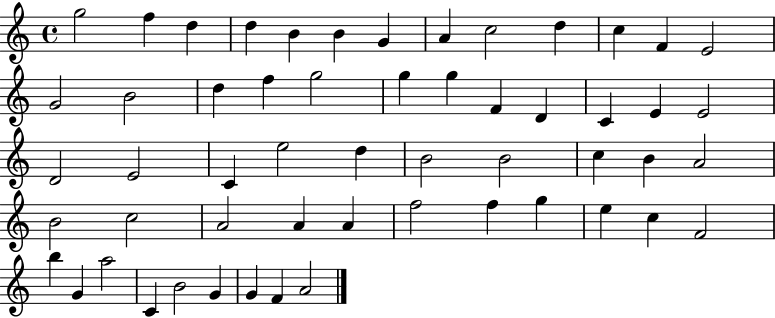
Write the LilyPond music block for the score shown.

{
  \clef treble
  \time 4/4
  \defaultTimeSignature
  \key c \major
  g''2 f''4 d''4 | d''4 b'4 b'4 g'4 | a'4 c''2 d''4 | c''4 f'4 e'2 | \break g'2 b'2 | d''4 f''4 g''2 | g''4 g''4 f'4 d'4 | c'4 e'4 e'2 | \break d'2 e'2 | c'4 e''2 d''4 | b'2 b'2 | c''4 b'4 a'2 | \break b'2 c''2 | a'2 a'4 a'4 | f''2 f''4 g''4 | e''4 c''4 f'2 | \break b''4 g'4 a''2 | c'4 b'2 g'4 | g'4 f'4 a'2 | \bar "|."
}